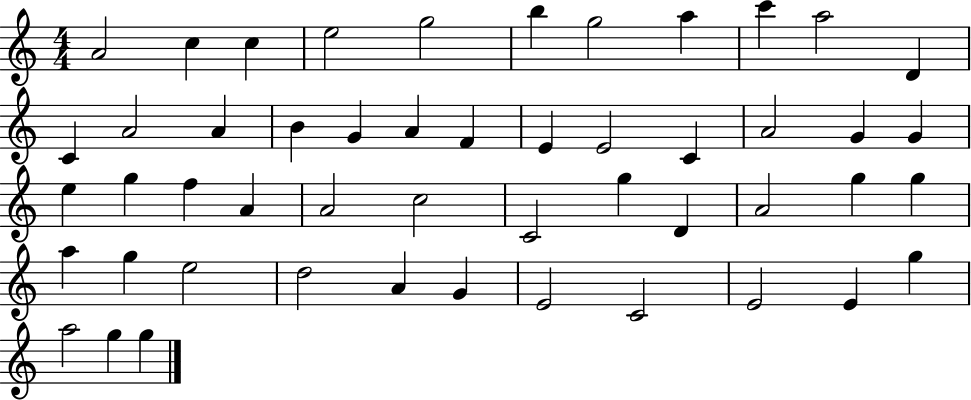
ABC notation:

X:1
T:
M:4/4
L:1/8
K:C
A4 c2 c2 | e4 g4 | b2 g4 a2 | c'2 a4 D2 |
C2 A4 A2 | B2 G2 A2 F2 | E2 E4 C2 | A4 G2 G2 |
e2 g2 f2 A2 | A4 c4 | C4 g2 D2 | A4 g2 g2 |
a2 g2 e4 | d4 A2 G2 | E4 C4 | E4 E2 g2 |
a4 g2 g2 |]